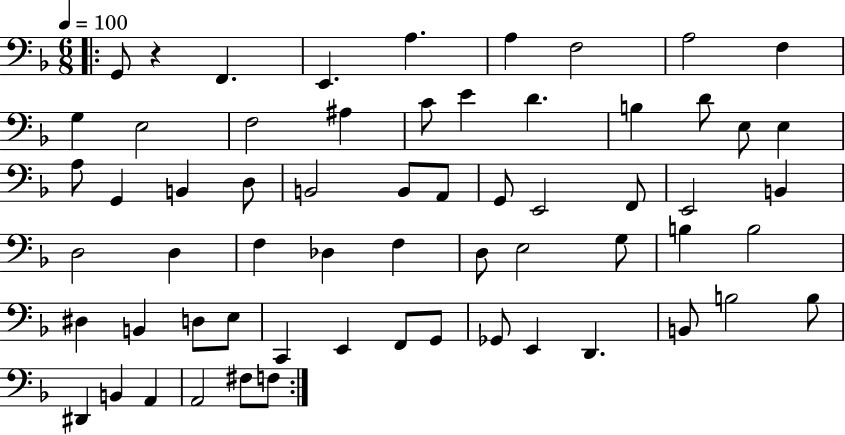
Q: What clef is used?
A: bass